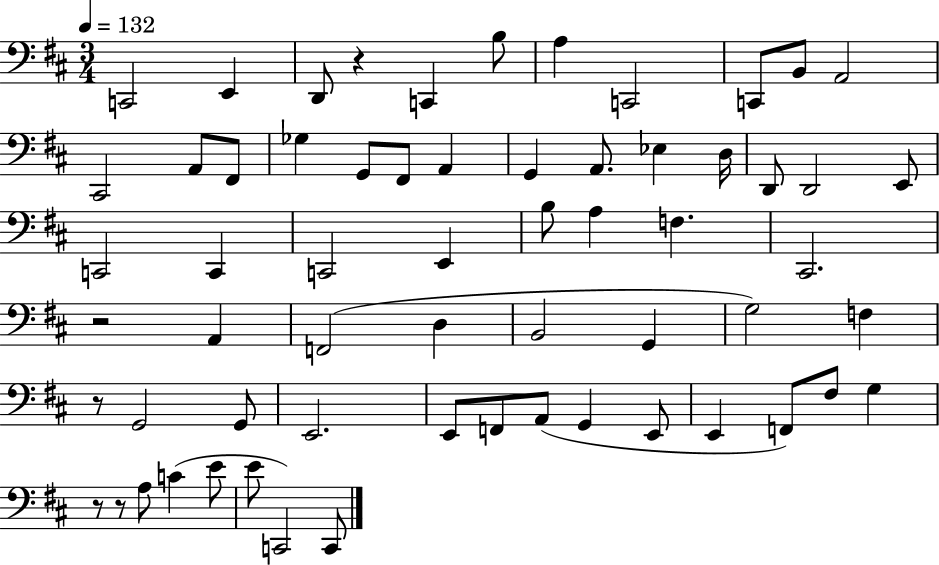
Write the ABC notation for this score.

X:1
T:
M:3/4
L:1/8
Q:1/4=132
K:D clef=bass
=C,,4 E,,2 | D,, z2 =C,,2 B, | A,2 =C,,4 | =C,, B,, A,,4 |
C,,4 A,, F,, | _G,2 =G,, F,, A,,2 | G,,2 A,,3/2 _E,2 D,/2 | D,, D,,4 E,, |
=C,,4 =C,,2 | =C,,4 E,,2 | B, A,2 =F,3 | C,,6 |
z4 A,,2 | (=F,,4 D,2 | B,,4 G,,2 | G,4) =F,2 |
z G,,4 G,, | E,,6 | E,, =F,, (A,, G,,2 E,, | E,,2 =F,,) ^F, G,2 |
z z A, (=C2 E | E =C,,4) =C,, |]